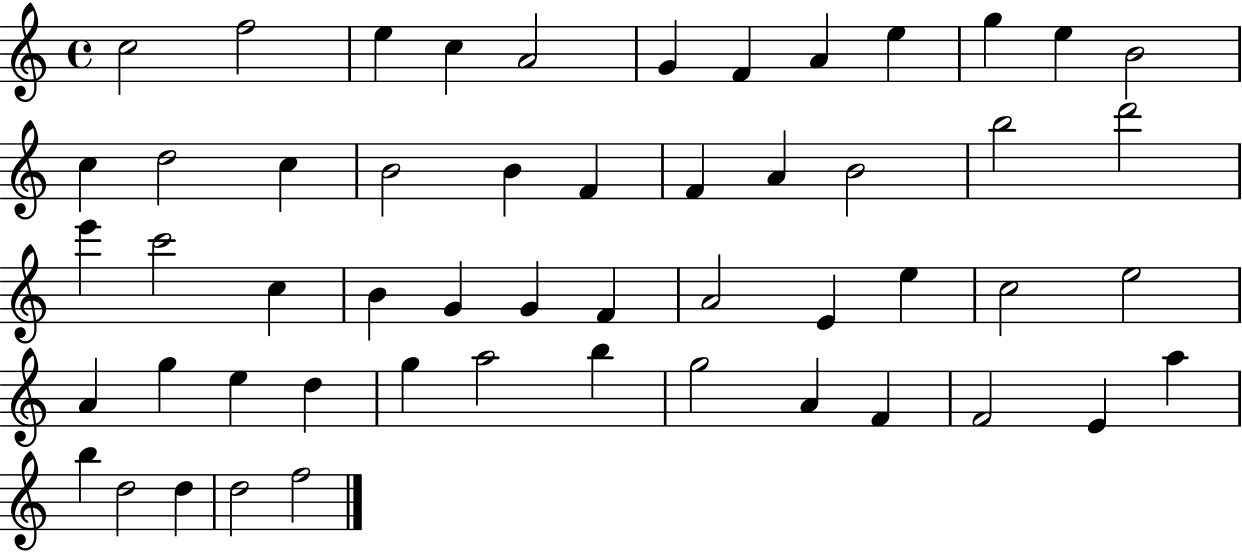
C5/h F5/h E5/q C5/q A4/h G4/q F4/q A4/q E5/q G5/q E5/q B4/h C5/q D5/h C5/q B4/h B4/q F4/q F4/q A4/q B4/h B5/h D6/h E6/q C6/h C5/q B4/q G4/q G4/q F4/q A4/h E4/q E5/q C5/h E5/h A4/q G5/q E5/q D5/q G5/q A5/h B5/q G5/h A4/q F4/q F4/h E4/q A5/q B5/q D5/h D5/q D5/h F5/h